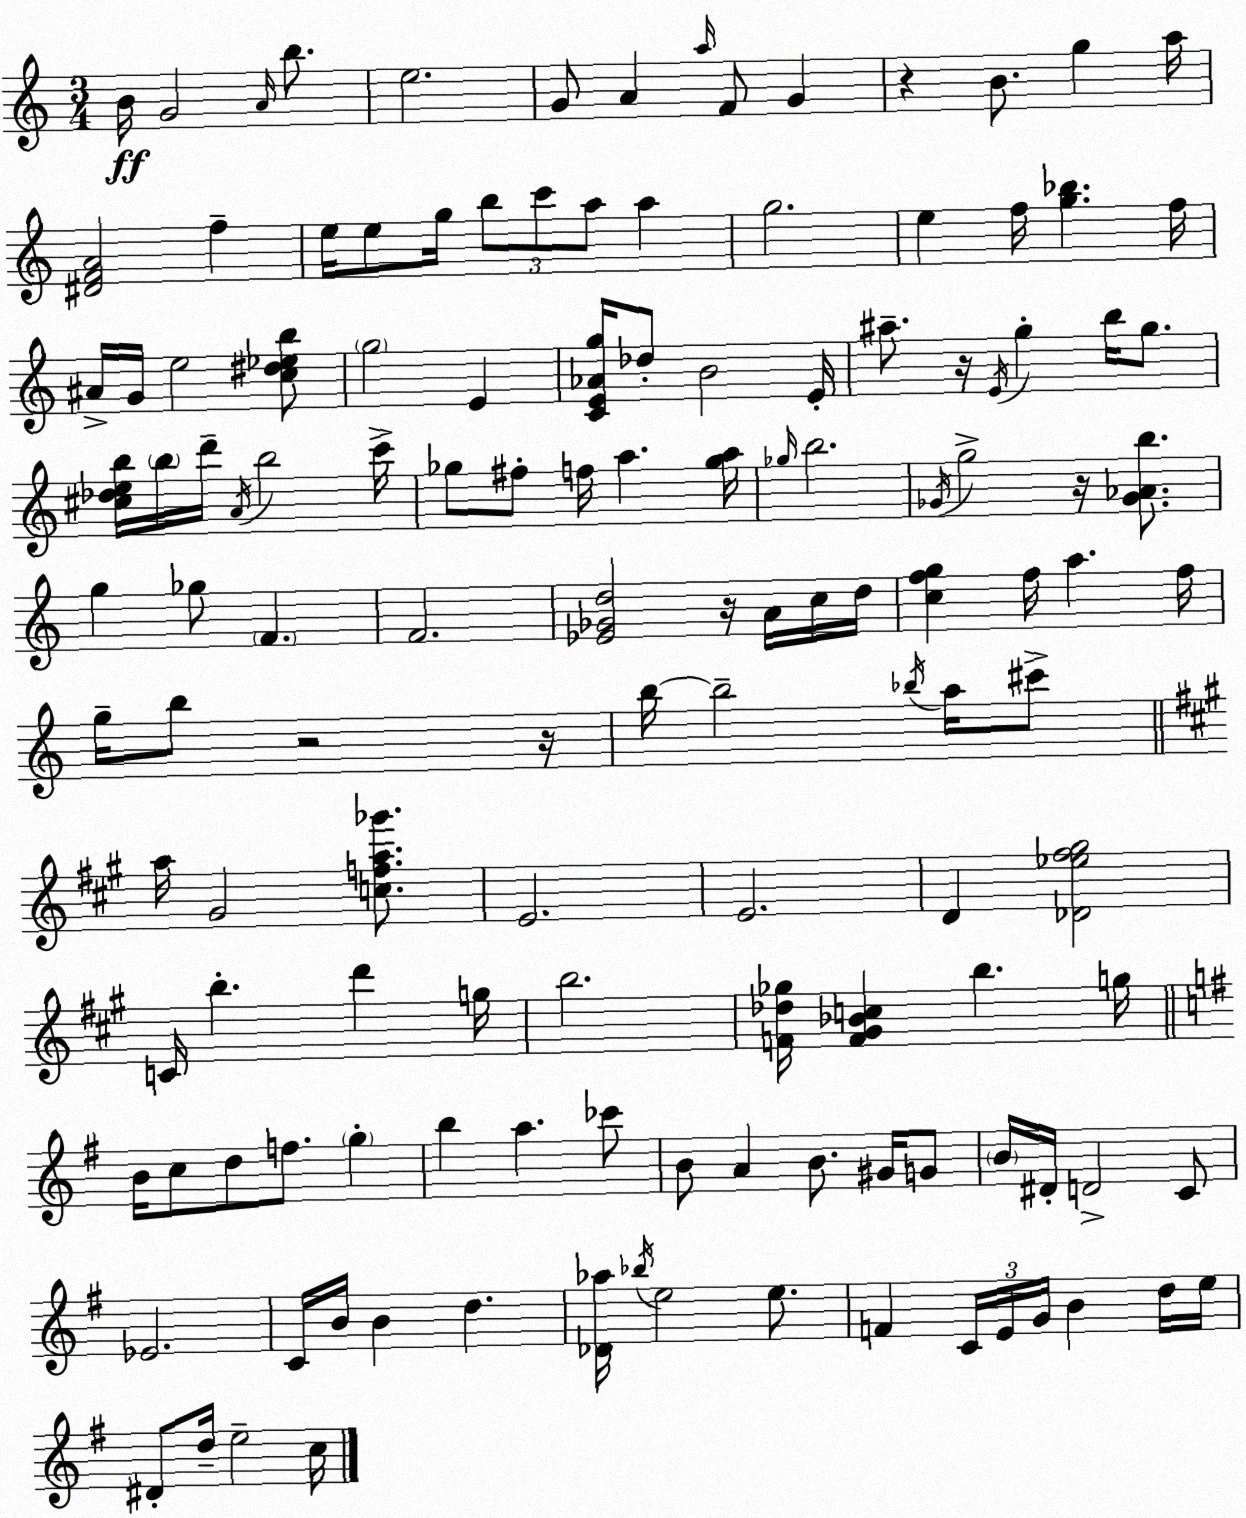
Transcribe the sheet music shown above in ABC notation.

X:1
T:
M:3/4
L:1/8
K:Am
!ff!B/2 G4 {A/2} b3/2 | e6 | G A2 {a/2} F G2 | z2 B3/2 g2 a/2 |
[^DFA]4 !tenuto!f2 | e/2 e g/2 (3b c' a a2 | g6 | e2 f/2 [g_b]3 f/2 |
!accent!^A/2 G/2 e4 [c^d_eb] | g4 E2 | [CE_Ag]/2 ._d B4 .E/2 | !tenuto!^a3/2 z/2 {/E/2} .g2 b/2 g3/2 |
[^c_deb]/2 b/2 !tenuto!=d'/2 {/A/2} b4 !accent!=c'/2 | _g .^f =f/2 a3 [_ga]/2 | {_g/2} b6 | {/_G/2} !accent!=g4 z/2 [_G_Ab]3/2 |
g2 _g F3 | F6 | [_E_Gd]4 z/2 A/2 c/2 d/2 | [cfg]2 f/2 a3 f/2 |
!tenuto!g/2 b z4 z/2 | b/2- !tenuto!b4 {/_b/2} a/2 !accent!^c' ||
K:A
a/2 G4 [=c=fa_g']3/2 | E6 | E6 | D2 [_D_efg]4 |
=C/2 .b3 d'2 =g/2 | b6 | [=F_d_g]/2 [=F^G_B=c]2 =b3 =g/2 ||
K:G
B/2 c d =f3/2 .g2 | b2 a3 _c' | B A2 B3/2 ^G/2 =G | B/2 .^D/2 !accent!=D4 C |
_E6 | C/2 B/2 B2 d3 | [_D_a]/2 {/_b/2} e4 e3/2 | =F2 (3C/2 E/2 G/2 B2 d/2 e/2 |
.^D !tenuto!=d/2 !tenuto!e4 c/2 |]